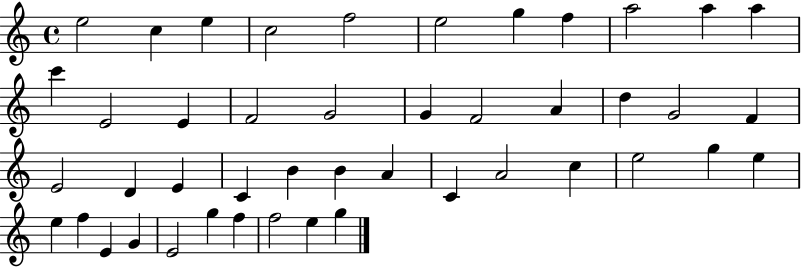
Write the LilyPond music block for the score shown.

{
  \clef treble
  \time 4/4
  \defaultTimeSignature
  \key c \major
  e''2 c''4 e''4 | c''2 f''2 | e''2 g''4 f''4 | a''2 a''4 a''4 | \break c'''4 e'2 e'4 | f'2 g'2 | g'4 f'2 a'4 | d''4 g'2 f'4 | \break e'2 d'4 e'4 | c'4 b'4 b'4 a'4 | c'4 a'2 c''4 | e''2 g''4 e''4 | \break e''4 f''4 e'4 g'4 | e'2 g''4 f''4 | f''2 e''4 g''4 | \bar "|."
}